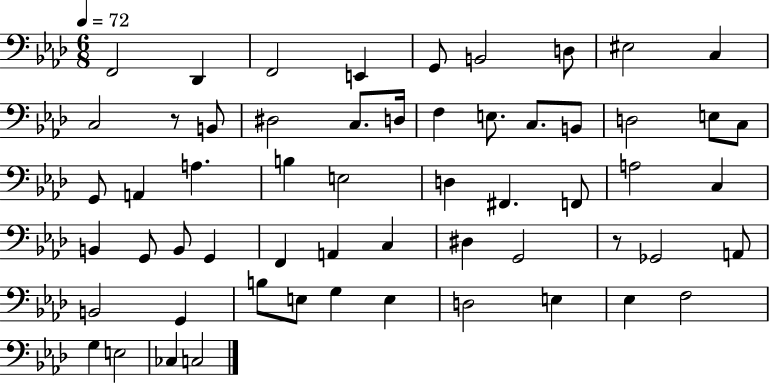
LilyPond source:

{
  \clef bass
  \numericTimeSignature
  \time 6/8
  \key aes \major
  \tempo 4 = 72
  f,2 des,4 | f,2 e,4 | g,8 b,2 d8 | eis2 c4 | \break c2 r8 b,8 | dis2 c8. d16 | f4 e8. c8. b,8 | d2 e8 c8 | \break g,8 a,4 a4. | b4 e2 | d4 fis,4. f,8 | a2 c4 | \break b,4 g,8 b,8 g,4 | f,4 a,4 c4 | dis4 g,2 | r8 ges,2 a,8 | \break b,2 g,4 | b8 e8 g4 e4 | d2 e4 | ees4 f2 | \break g4 e2 | ces4 c2 | \bar "|."
}